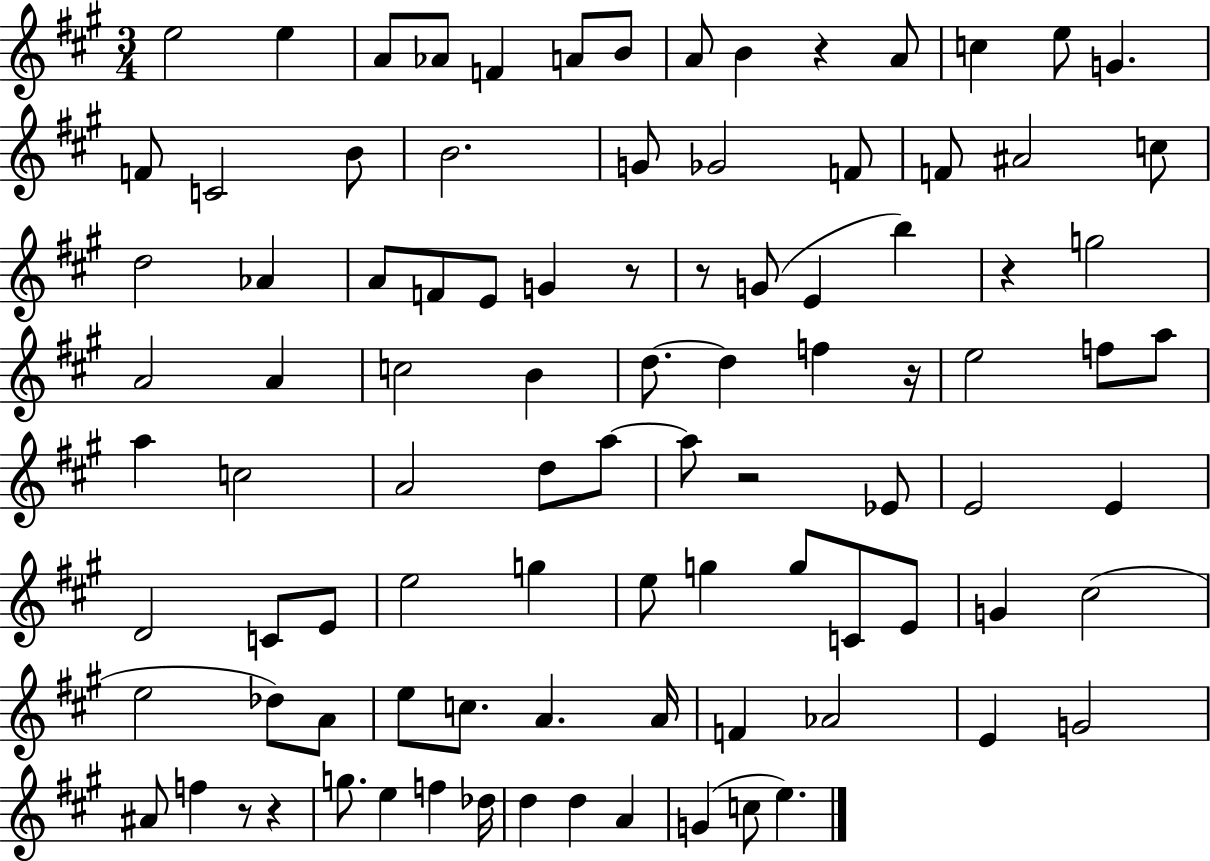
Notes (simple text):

E5/h E5/q A4/e Ab4/e F4/q A4/e B4/e A4/e B4/q R/q A4/e C5/q E5/e G4/q. F4/e C4/h B4/e B4/h. G4/e Gb4/h F4/e F4/e A#4/h C5/e D5/h Ab4/q A4/e F4/e E4/e G4/q R/e R/e G4/e E4/q B5/q R/q G5/h A4/h A4/q C5/h B4/q D5/e. D5/q F5/q R/s E5/h F5/e A5/e A5/q C5/h A4/h D5/e A5/e A5/e R/h Eb4/e E4/h E4/q D4/h C4/e E4/e E5/h G5/q E5/e G5/q G5/e C4/e E4/e G4/q C#5/h E5/h Db5/e A4/e E5/e C5/e. A4/q. A4/s F4/q Ab4/h E4/q G4/h A#4/e F5/q R/e R/q G5/e. E5/q F5/q Db5/s D5/q D5/q A4/q G4/q C5/e E5/q.